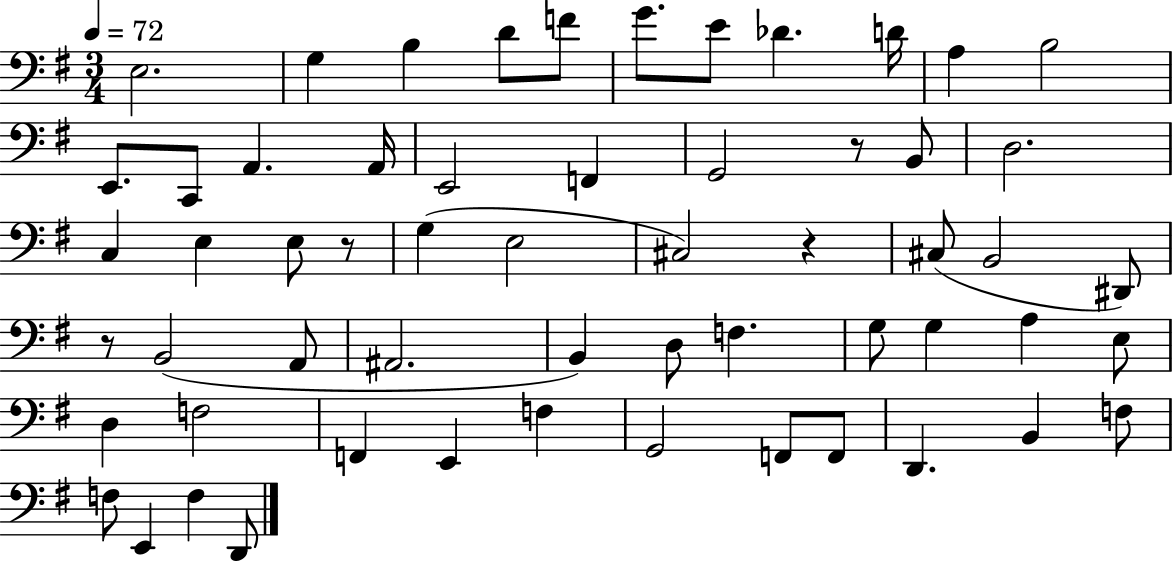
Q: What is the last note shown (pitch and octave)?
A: D2